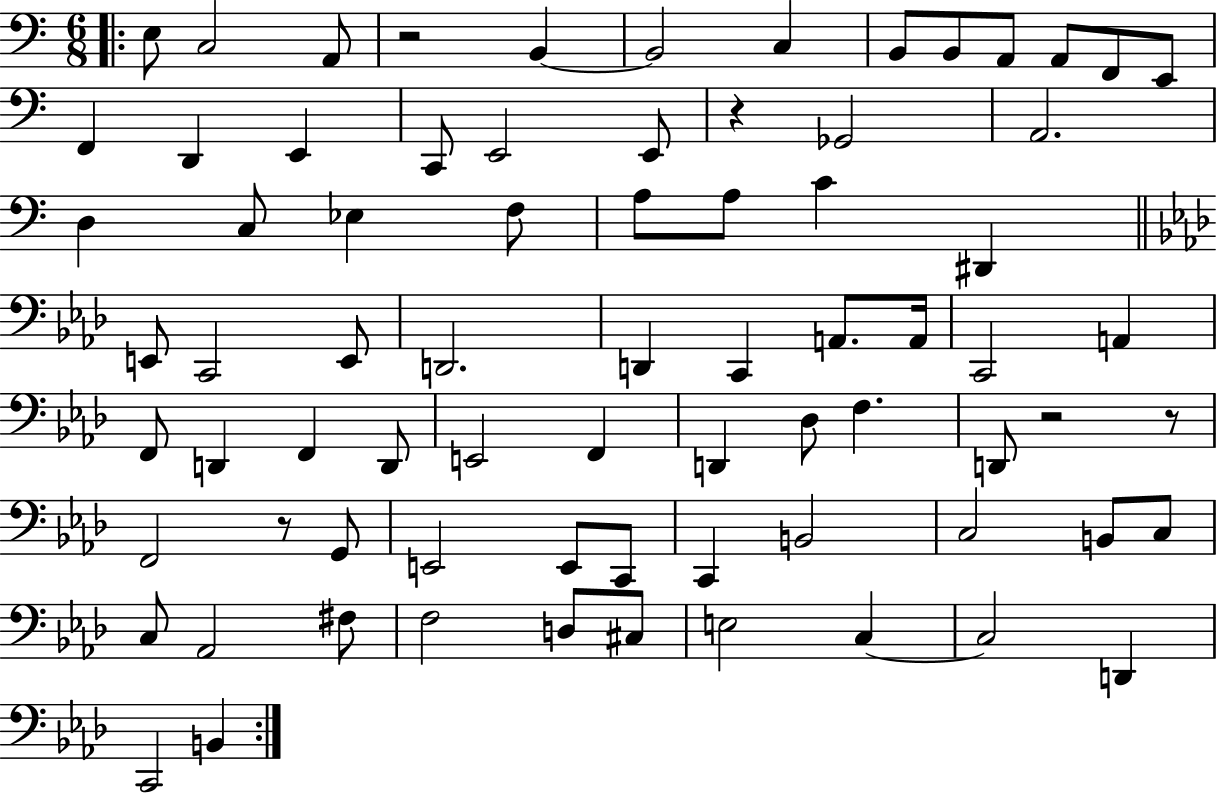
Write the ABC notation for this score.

X:1
T:
M:6/8
L:1/8
K:C clef=bass
|: E, C,4 A,, | z4 B,,2- | B,,4 C,2 | B,, B,, A,, A,, F,, E,, |
F,,2 D,,2 E,,2 | C,, E,,4 E,, | z2 _G,,4 | A,,6 |
D,2 C, _E,2 F, | A, A, C2 ^D,,2 ||
K:Ab clef=bass
=E,, C,,4 =E,, | =D,,6 | =D,,2 C,,2 =A,,3/2 =A,,/2 | C,,4 =A,,2 |
F,, =D,,2 F,,2 =D,, | =E,,4 F,,2 | =D,,2 _D, F,3 | =D,, z4 z |
F,,4 z G,, | =E,,4 =E,, C,, | C,,2 =B,,4 | C,4 =B,, C, |
C, A,,4 ^F, | F,4 =D, ^C, | =E,4 C,2- | C,4 =D,,2 |
C,,4 =B,,2 :|